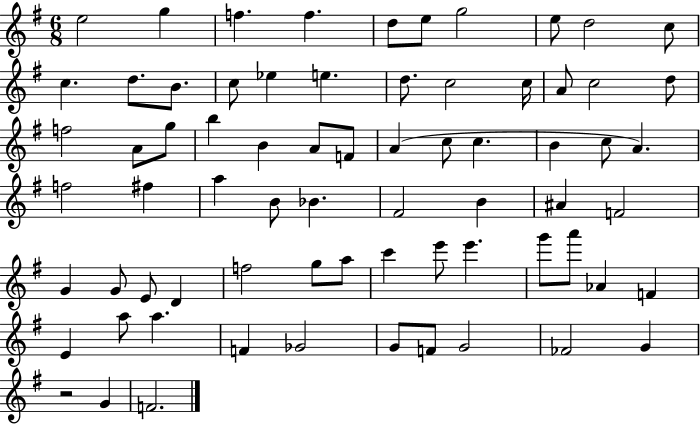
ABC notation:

X:1
T:
M:6/8
L:1/8
K:G
e4 g2 | =f3 =f3 | d e g4 | e d4 c |
c3 d3/2 B3/2 | c _e2 =e3 | d3/2 c4 c/2 | A c4 d |
=f4 A g | b2 B2 A =F | (A2 c c3 | B2 c A3) |
=f4 ^f2 | a2 B _B3 | F4 B2 | ^A2 =F4 |
G2 G E D2 | =f4 g a | c'2 e' e'3 | g' a' _A2 =F2 |
E2 a a3 | =F2 _G4 | G =F G4 | _F4 G2 |
z4 G2 | =F6 |]